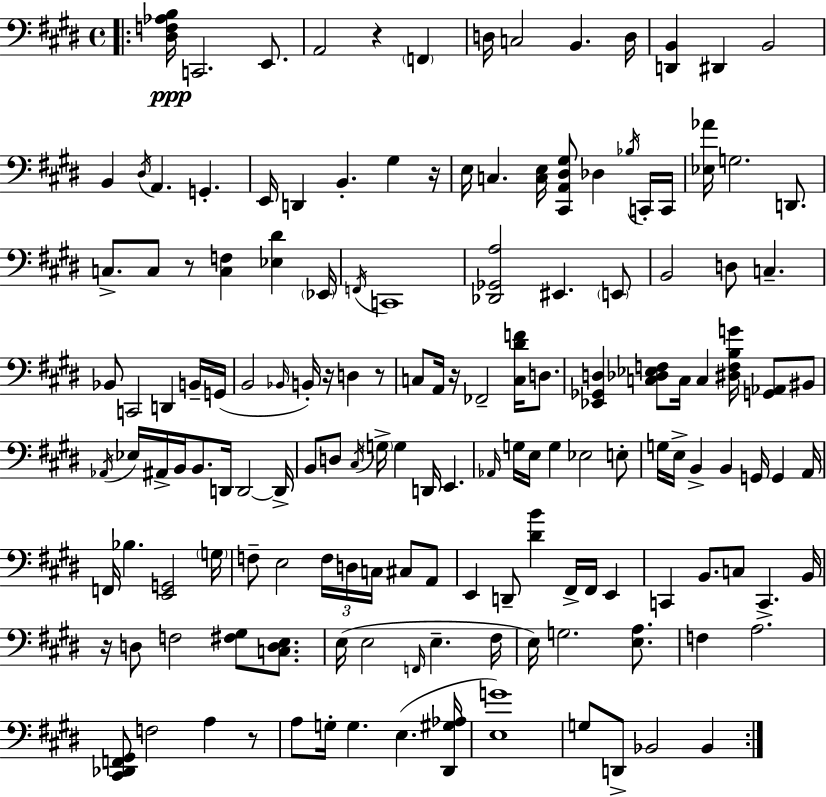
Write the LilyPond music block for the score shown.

{
  \clef bass
  \time 4/4
  \defaultTimeSignature
  \key e \major
  \repeat volta 2 { \bar ".|:" <dis f aes b>16\ppp c,2. e,8. | a,2 r4 \parenthesize f,4 | d16 c2 b,4. d16 | <d, b,>4 dis,4 b,2 | \break b,4 \acciaccatura { dis16 } a,4. g,4.-. | e,16 d,4 b,4.-. gis4 r16 | e16 c4. <c e>16 <cis, a, dis gis>8 des4 \acciaccatura { bes16 } c,16-. c,16 | <ees aes'>16 g2. d,8. | \break c8.-> c8 r8 <c f>4 <ees dis'>4 \parenthesize ees,16 | \acciaccatura { f,16 } c,1 | <des, ges, a>2 eis,4. \parenthesize e,8 | b,2 d8 c4.-- | \break bes,8 c,2 d,4 b,16-- g,16( | b,2 \grace { bes,16 }) b,16-. r16 d4 r8 | c8 a,16 r16 fes,2-- <c dis' f'>16 d8. | <ees, ges, d>4 <c des ees f>8 c16 c4 <dis f b g'>16 <g, aes,>8 bis,8 | \break \acciaccatura { aes,16 } ees16 ais,16-> b,16 b,8. d,16 d,2~ d,16-> | b,8 d8 \acciaccatura { cis16 } \parenthesize g16-> g4 d,16 e,4. | \grace { aes,16 } g16 e16 g4 ees2 e8-. | g16 e16-> b,4-> b,4 g,16 g,4 a,16 | \break f,16 bes4. <e, g,>2 \parenthesize g16 | f8-- e2 \tuplet 3/2 { f16 d16 c16 } cis8 a,8 | e,4 d,8-- <dis' b'>4 fis,16-> fis,16 e,4 | c,4 b,8. c8 c,4.-> b,16 | \break r16 d8 f2 <fis gis>8 <c d e>8. | e16( e2 \grace { f,16 } e4.-- fis16 | e16) g2. <e a>8. | f4 a2. | \break <cis, des, f, gis,>8 f2 a4 r8 | a8 g16-. g4. e4.( <dis, gis aes>16 | <e g'>1) | g8 d,8-> bes,2 bes,4 | \break }
}